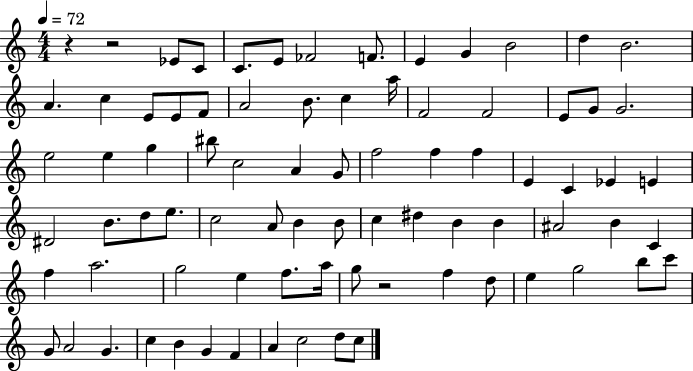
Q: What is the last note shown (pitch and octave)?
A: C5